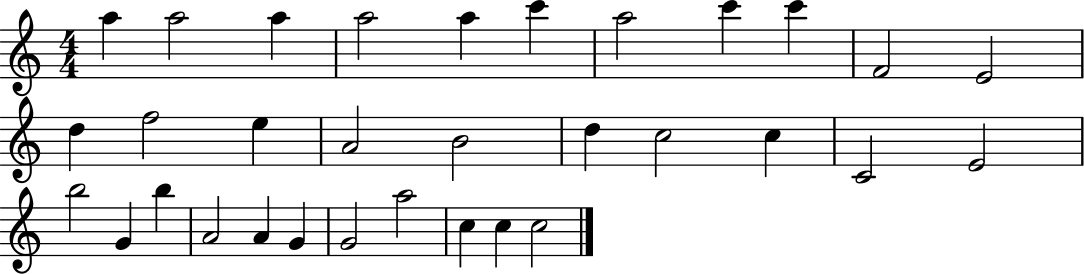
A5/q A5/h A5/q A5/h A5/q C6/q A5/h C6/q C6/q F4/h E4/h D5/q F5/h E5/q A4/h B4/h D5/q C5/h C5/q C4/h E4/h B5/h G4/q B5/q A4/h A4/q G4/q G4/h A5/h C5/q C5/q C5/h